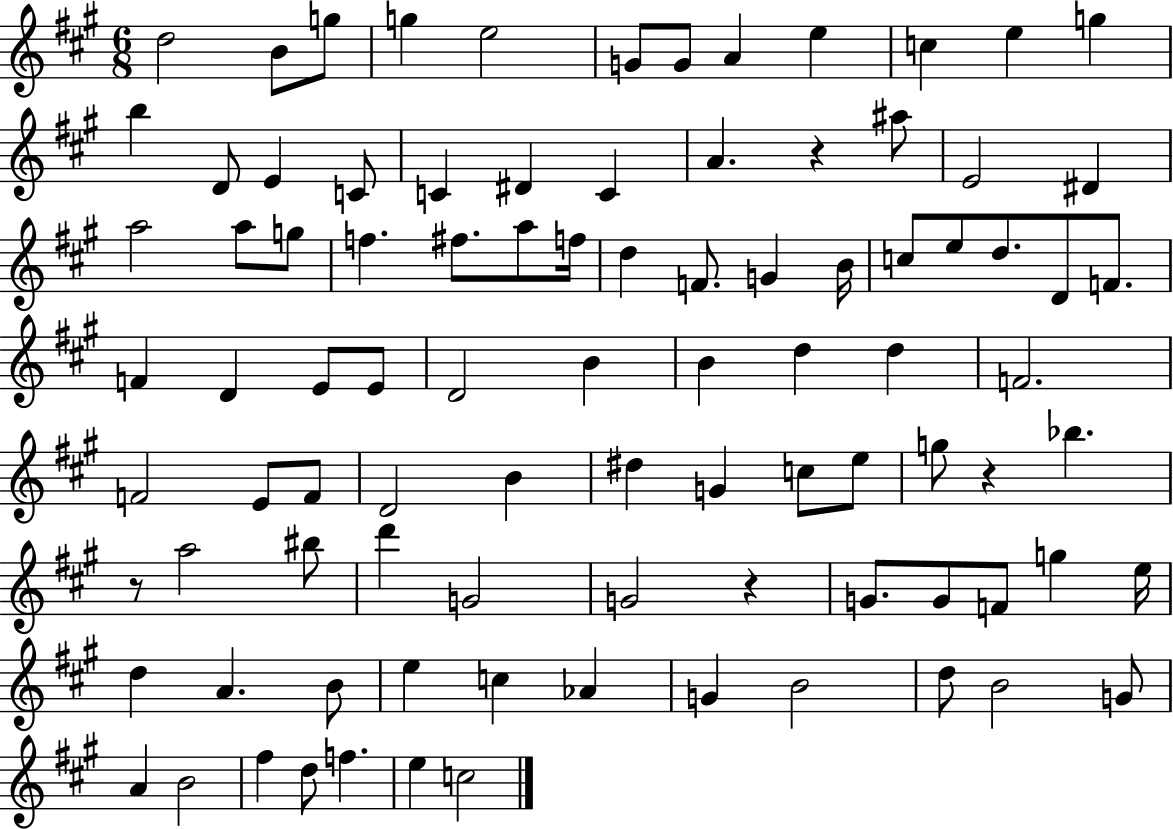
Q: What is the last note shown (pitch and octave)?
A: C5